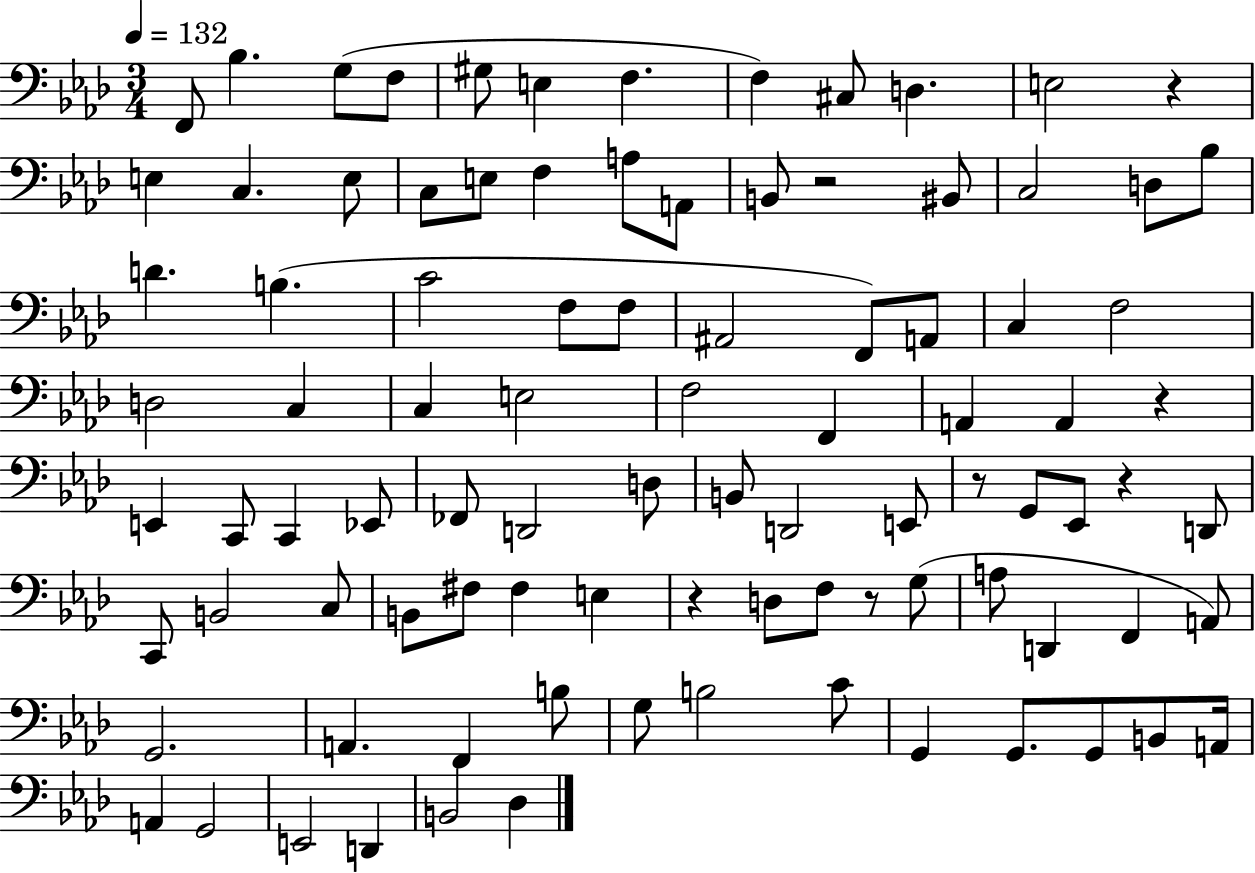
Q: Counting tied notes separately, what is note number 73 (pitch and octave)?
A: B3